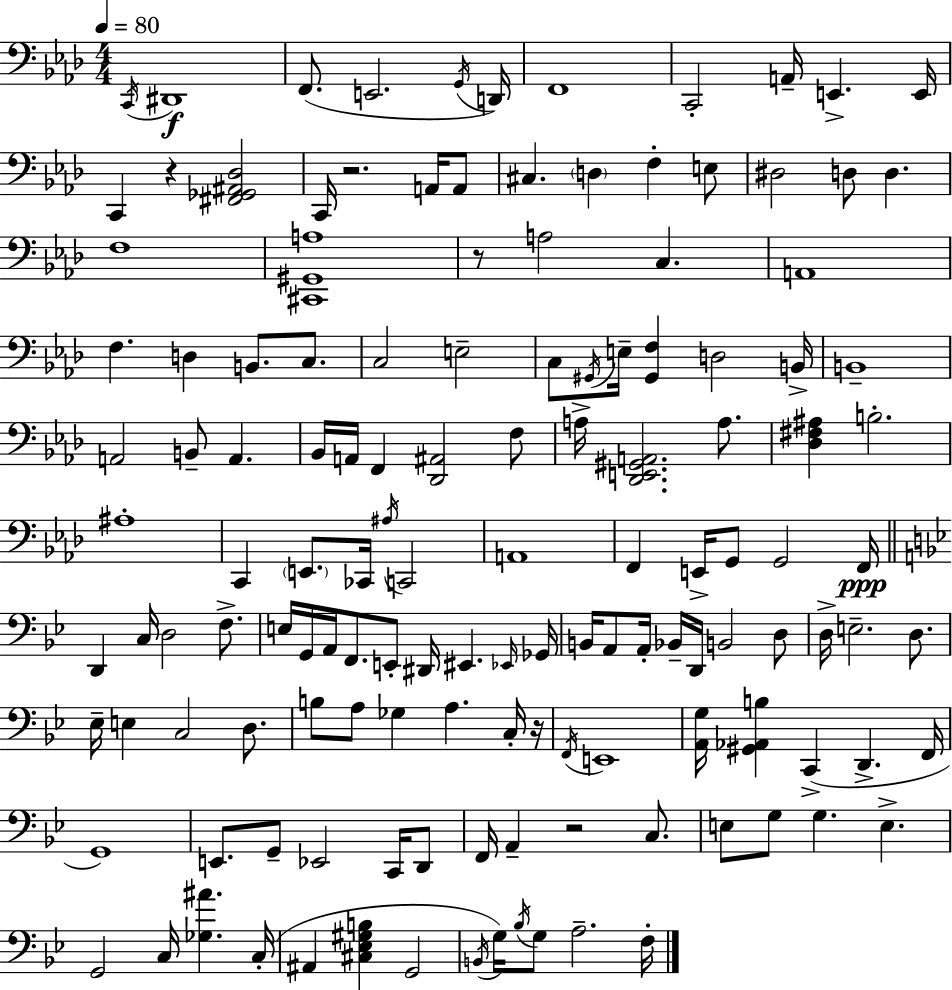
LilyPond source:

{
  \clef bass
  \numericTimeSignature
  \time 4/4
  \key f \minor
  \tempo 4 = 80
  \acciaccatura { c,16 }\f dis,1 | f,8.( e,2. \acciaccatura { g,16 }) d,16 | f,1 | c,2-. a,16-- e,4.-> e,16 | \break c,4 r4 <fis, ges, ais, des>2 | c,16 r2. a,16 a,8 | cis4. \parenthesize d4 f4-. e8 | dis2 d8 d4. | \break f1 | <cis, gis, a>1 | r8 a2 c4. | a,1 | \break f4. d4 b,8. c8. | c2 e2-- | c8 \acciaccatura { gis,16 } e16-- <gis, f>4 d2 b,16-> | b,1-- | \break a,2 b,8-- a,4. | bes,16 a,16 f,4 <des, ais,>2 f8 | a16-> <des, e, gis, a,>2. a8. | <des fis ais>4 b2.-. | \break ais1-. | c,4 \parenthesize e,8. ces,16 \acciaccatura { ais16 } c,2 | a,1 | f,4 e,16-> g,8 g,2 f,16\ppp | \break \bar "||" \break \key g \minor d,4 c16 d2 f8.-> | e16 g,16 a,16 f,8. e,8-. dis,16 eis,4. \grace { ees,16 } ges,16 | b,16 a,8 a,16-. bes,16-- d,16 b,2 d8 | d16-> e2.-- d8. | \break ees16-- e4 c2 d8. | b8 a8 ges4 a4. c16-. r16 | \acciaccatura { f,16 } e,1 | <a, g>16 <gis, aes, b>4 c,4->( d,4.-> f,16 | \break g,1) | e,8. g,8-- ees,2 c,16 d,8 | f,16 a,4-- r2 c8. | e8 g8 g4. e4.-> | \break g,2 c16 <ges ais'>4. c16-.( | ais,4 <cis ees gis b>4 g,2 | \acciaccatura { b,16 } g16) \acciaccatura { bes16 } g8 a2.-- f16-. | \bar "|."
}